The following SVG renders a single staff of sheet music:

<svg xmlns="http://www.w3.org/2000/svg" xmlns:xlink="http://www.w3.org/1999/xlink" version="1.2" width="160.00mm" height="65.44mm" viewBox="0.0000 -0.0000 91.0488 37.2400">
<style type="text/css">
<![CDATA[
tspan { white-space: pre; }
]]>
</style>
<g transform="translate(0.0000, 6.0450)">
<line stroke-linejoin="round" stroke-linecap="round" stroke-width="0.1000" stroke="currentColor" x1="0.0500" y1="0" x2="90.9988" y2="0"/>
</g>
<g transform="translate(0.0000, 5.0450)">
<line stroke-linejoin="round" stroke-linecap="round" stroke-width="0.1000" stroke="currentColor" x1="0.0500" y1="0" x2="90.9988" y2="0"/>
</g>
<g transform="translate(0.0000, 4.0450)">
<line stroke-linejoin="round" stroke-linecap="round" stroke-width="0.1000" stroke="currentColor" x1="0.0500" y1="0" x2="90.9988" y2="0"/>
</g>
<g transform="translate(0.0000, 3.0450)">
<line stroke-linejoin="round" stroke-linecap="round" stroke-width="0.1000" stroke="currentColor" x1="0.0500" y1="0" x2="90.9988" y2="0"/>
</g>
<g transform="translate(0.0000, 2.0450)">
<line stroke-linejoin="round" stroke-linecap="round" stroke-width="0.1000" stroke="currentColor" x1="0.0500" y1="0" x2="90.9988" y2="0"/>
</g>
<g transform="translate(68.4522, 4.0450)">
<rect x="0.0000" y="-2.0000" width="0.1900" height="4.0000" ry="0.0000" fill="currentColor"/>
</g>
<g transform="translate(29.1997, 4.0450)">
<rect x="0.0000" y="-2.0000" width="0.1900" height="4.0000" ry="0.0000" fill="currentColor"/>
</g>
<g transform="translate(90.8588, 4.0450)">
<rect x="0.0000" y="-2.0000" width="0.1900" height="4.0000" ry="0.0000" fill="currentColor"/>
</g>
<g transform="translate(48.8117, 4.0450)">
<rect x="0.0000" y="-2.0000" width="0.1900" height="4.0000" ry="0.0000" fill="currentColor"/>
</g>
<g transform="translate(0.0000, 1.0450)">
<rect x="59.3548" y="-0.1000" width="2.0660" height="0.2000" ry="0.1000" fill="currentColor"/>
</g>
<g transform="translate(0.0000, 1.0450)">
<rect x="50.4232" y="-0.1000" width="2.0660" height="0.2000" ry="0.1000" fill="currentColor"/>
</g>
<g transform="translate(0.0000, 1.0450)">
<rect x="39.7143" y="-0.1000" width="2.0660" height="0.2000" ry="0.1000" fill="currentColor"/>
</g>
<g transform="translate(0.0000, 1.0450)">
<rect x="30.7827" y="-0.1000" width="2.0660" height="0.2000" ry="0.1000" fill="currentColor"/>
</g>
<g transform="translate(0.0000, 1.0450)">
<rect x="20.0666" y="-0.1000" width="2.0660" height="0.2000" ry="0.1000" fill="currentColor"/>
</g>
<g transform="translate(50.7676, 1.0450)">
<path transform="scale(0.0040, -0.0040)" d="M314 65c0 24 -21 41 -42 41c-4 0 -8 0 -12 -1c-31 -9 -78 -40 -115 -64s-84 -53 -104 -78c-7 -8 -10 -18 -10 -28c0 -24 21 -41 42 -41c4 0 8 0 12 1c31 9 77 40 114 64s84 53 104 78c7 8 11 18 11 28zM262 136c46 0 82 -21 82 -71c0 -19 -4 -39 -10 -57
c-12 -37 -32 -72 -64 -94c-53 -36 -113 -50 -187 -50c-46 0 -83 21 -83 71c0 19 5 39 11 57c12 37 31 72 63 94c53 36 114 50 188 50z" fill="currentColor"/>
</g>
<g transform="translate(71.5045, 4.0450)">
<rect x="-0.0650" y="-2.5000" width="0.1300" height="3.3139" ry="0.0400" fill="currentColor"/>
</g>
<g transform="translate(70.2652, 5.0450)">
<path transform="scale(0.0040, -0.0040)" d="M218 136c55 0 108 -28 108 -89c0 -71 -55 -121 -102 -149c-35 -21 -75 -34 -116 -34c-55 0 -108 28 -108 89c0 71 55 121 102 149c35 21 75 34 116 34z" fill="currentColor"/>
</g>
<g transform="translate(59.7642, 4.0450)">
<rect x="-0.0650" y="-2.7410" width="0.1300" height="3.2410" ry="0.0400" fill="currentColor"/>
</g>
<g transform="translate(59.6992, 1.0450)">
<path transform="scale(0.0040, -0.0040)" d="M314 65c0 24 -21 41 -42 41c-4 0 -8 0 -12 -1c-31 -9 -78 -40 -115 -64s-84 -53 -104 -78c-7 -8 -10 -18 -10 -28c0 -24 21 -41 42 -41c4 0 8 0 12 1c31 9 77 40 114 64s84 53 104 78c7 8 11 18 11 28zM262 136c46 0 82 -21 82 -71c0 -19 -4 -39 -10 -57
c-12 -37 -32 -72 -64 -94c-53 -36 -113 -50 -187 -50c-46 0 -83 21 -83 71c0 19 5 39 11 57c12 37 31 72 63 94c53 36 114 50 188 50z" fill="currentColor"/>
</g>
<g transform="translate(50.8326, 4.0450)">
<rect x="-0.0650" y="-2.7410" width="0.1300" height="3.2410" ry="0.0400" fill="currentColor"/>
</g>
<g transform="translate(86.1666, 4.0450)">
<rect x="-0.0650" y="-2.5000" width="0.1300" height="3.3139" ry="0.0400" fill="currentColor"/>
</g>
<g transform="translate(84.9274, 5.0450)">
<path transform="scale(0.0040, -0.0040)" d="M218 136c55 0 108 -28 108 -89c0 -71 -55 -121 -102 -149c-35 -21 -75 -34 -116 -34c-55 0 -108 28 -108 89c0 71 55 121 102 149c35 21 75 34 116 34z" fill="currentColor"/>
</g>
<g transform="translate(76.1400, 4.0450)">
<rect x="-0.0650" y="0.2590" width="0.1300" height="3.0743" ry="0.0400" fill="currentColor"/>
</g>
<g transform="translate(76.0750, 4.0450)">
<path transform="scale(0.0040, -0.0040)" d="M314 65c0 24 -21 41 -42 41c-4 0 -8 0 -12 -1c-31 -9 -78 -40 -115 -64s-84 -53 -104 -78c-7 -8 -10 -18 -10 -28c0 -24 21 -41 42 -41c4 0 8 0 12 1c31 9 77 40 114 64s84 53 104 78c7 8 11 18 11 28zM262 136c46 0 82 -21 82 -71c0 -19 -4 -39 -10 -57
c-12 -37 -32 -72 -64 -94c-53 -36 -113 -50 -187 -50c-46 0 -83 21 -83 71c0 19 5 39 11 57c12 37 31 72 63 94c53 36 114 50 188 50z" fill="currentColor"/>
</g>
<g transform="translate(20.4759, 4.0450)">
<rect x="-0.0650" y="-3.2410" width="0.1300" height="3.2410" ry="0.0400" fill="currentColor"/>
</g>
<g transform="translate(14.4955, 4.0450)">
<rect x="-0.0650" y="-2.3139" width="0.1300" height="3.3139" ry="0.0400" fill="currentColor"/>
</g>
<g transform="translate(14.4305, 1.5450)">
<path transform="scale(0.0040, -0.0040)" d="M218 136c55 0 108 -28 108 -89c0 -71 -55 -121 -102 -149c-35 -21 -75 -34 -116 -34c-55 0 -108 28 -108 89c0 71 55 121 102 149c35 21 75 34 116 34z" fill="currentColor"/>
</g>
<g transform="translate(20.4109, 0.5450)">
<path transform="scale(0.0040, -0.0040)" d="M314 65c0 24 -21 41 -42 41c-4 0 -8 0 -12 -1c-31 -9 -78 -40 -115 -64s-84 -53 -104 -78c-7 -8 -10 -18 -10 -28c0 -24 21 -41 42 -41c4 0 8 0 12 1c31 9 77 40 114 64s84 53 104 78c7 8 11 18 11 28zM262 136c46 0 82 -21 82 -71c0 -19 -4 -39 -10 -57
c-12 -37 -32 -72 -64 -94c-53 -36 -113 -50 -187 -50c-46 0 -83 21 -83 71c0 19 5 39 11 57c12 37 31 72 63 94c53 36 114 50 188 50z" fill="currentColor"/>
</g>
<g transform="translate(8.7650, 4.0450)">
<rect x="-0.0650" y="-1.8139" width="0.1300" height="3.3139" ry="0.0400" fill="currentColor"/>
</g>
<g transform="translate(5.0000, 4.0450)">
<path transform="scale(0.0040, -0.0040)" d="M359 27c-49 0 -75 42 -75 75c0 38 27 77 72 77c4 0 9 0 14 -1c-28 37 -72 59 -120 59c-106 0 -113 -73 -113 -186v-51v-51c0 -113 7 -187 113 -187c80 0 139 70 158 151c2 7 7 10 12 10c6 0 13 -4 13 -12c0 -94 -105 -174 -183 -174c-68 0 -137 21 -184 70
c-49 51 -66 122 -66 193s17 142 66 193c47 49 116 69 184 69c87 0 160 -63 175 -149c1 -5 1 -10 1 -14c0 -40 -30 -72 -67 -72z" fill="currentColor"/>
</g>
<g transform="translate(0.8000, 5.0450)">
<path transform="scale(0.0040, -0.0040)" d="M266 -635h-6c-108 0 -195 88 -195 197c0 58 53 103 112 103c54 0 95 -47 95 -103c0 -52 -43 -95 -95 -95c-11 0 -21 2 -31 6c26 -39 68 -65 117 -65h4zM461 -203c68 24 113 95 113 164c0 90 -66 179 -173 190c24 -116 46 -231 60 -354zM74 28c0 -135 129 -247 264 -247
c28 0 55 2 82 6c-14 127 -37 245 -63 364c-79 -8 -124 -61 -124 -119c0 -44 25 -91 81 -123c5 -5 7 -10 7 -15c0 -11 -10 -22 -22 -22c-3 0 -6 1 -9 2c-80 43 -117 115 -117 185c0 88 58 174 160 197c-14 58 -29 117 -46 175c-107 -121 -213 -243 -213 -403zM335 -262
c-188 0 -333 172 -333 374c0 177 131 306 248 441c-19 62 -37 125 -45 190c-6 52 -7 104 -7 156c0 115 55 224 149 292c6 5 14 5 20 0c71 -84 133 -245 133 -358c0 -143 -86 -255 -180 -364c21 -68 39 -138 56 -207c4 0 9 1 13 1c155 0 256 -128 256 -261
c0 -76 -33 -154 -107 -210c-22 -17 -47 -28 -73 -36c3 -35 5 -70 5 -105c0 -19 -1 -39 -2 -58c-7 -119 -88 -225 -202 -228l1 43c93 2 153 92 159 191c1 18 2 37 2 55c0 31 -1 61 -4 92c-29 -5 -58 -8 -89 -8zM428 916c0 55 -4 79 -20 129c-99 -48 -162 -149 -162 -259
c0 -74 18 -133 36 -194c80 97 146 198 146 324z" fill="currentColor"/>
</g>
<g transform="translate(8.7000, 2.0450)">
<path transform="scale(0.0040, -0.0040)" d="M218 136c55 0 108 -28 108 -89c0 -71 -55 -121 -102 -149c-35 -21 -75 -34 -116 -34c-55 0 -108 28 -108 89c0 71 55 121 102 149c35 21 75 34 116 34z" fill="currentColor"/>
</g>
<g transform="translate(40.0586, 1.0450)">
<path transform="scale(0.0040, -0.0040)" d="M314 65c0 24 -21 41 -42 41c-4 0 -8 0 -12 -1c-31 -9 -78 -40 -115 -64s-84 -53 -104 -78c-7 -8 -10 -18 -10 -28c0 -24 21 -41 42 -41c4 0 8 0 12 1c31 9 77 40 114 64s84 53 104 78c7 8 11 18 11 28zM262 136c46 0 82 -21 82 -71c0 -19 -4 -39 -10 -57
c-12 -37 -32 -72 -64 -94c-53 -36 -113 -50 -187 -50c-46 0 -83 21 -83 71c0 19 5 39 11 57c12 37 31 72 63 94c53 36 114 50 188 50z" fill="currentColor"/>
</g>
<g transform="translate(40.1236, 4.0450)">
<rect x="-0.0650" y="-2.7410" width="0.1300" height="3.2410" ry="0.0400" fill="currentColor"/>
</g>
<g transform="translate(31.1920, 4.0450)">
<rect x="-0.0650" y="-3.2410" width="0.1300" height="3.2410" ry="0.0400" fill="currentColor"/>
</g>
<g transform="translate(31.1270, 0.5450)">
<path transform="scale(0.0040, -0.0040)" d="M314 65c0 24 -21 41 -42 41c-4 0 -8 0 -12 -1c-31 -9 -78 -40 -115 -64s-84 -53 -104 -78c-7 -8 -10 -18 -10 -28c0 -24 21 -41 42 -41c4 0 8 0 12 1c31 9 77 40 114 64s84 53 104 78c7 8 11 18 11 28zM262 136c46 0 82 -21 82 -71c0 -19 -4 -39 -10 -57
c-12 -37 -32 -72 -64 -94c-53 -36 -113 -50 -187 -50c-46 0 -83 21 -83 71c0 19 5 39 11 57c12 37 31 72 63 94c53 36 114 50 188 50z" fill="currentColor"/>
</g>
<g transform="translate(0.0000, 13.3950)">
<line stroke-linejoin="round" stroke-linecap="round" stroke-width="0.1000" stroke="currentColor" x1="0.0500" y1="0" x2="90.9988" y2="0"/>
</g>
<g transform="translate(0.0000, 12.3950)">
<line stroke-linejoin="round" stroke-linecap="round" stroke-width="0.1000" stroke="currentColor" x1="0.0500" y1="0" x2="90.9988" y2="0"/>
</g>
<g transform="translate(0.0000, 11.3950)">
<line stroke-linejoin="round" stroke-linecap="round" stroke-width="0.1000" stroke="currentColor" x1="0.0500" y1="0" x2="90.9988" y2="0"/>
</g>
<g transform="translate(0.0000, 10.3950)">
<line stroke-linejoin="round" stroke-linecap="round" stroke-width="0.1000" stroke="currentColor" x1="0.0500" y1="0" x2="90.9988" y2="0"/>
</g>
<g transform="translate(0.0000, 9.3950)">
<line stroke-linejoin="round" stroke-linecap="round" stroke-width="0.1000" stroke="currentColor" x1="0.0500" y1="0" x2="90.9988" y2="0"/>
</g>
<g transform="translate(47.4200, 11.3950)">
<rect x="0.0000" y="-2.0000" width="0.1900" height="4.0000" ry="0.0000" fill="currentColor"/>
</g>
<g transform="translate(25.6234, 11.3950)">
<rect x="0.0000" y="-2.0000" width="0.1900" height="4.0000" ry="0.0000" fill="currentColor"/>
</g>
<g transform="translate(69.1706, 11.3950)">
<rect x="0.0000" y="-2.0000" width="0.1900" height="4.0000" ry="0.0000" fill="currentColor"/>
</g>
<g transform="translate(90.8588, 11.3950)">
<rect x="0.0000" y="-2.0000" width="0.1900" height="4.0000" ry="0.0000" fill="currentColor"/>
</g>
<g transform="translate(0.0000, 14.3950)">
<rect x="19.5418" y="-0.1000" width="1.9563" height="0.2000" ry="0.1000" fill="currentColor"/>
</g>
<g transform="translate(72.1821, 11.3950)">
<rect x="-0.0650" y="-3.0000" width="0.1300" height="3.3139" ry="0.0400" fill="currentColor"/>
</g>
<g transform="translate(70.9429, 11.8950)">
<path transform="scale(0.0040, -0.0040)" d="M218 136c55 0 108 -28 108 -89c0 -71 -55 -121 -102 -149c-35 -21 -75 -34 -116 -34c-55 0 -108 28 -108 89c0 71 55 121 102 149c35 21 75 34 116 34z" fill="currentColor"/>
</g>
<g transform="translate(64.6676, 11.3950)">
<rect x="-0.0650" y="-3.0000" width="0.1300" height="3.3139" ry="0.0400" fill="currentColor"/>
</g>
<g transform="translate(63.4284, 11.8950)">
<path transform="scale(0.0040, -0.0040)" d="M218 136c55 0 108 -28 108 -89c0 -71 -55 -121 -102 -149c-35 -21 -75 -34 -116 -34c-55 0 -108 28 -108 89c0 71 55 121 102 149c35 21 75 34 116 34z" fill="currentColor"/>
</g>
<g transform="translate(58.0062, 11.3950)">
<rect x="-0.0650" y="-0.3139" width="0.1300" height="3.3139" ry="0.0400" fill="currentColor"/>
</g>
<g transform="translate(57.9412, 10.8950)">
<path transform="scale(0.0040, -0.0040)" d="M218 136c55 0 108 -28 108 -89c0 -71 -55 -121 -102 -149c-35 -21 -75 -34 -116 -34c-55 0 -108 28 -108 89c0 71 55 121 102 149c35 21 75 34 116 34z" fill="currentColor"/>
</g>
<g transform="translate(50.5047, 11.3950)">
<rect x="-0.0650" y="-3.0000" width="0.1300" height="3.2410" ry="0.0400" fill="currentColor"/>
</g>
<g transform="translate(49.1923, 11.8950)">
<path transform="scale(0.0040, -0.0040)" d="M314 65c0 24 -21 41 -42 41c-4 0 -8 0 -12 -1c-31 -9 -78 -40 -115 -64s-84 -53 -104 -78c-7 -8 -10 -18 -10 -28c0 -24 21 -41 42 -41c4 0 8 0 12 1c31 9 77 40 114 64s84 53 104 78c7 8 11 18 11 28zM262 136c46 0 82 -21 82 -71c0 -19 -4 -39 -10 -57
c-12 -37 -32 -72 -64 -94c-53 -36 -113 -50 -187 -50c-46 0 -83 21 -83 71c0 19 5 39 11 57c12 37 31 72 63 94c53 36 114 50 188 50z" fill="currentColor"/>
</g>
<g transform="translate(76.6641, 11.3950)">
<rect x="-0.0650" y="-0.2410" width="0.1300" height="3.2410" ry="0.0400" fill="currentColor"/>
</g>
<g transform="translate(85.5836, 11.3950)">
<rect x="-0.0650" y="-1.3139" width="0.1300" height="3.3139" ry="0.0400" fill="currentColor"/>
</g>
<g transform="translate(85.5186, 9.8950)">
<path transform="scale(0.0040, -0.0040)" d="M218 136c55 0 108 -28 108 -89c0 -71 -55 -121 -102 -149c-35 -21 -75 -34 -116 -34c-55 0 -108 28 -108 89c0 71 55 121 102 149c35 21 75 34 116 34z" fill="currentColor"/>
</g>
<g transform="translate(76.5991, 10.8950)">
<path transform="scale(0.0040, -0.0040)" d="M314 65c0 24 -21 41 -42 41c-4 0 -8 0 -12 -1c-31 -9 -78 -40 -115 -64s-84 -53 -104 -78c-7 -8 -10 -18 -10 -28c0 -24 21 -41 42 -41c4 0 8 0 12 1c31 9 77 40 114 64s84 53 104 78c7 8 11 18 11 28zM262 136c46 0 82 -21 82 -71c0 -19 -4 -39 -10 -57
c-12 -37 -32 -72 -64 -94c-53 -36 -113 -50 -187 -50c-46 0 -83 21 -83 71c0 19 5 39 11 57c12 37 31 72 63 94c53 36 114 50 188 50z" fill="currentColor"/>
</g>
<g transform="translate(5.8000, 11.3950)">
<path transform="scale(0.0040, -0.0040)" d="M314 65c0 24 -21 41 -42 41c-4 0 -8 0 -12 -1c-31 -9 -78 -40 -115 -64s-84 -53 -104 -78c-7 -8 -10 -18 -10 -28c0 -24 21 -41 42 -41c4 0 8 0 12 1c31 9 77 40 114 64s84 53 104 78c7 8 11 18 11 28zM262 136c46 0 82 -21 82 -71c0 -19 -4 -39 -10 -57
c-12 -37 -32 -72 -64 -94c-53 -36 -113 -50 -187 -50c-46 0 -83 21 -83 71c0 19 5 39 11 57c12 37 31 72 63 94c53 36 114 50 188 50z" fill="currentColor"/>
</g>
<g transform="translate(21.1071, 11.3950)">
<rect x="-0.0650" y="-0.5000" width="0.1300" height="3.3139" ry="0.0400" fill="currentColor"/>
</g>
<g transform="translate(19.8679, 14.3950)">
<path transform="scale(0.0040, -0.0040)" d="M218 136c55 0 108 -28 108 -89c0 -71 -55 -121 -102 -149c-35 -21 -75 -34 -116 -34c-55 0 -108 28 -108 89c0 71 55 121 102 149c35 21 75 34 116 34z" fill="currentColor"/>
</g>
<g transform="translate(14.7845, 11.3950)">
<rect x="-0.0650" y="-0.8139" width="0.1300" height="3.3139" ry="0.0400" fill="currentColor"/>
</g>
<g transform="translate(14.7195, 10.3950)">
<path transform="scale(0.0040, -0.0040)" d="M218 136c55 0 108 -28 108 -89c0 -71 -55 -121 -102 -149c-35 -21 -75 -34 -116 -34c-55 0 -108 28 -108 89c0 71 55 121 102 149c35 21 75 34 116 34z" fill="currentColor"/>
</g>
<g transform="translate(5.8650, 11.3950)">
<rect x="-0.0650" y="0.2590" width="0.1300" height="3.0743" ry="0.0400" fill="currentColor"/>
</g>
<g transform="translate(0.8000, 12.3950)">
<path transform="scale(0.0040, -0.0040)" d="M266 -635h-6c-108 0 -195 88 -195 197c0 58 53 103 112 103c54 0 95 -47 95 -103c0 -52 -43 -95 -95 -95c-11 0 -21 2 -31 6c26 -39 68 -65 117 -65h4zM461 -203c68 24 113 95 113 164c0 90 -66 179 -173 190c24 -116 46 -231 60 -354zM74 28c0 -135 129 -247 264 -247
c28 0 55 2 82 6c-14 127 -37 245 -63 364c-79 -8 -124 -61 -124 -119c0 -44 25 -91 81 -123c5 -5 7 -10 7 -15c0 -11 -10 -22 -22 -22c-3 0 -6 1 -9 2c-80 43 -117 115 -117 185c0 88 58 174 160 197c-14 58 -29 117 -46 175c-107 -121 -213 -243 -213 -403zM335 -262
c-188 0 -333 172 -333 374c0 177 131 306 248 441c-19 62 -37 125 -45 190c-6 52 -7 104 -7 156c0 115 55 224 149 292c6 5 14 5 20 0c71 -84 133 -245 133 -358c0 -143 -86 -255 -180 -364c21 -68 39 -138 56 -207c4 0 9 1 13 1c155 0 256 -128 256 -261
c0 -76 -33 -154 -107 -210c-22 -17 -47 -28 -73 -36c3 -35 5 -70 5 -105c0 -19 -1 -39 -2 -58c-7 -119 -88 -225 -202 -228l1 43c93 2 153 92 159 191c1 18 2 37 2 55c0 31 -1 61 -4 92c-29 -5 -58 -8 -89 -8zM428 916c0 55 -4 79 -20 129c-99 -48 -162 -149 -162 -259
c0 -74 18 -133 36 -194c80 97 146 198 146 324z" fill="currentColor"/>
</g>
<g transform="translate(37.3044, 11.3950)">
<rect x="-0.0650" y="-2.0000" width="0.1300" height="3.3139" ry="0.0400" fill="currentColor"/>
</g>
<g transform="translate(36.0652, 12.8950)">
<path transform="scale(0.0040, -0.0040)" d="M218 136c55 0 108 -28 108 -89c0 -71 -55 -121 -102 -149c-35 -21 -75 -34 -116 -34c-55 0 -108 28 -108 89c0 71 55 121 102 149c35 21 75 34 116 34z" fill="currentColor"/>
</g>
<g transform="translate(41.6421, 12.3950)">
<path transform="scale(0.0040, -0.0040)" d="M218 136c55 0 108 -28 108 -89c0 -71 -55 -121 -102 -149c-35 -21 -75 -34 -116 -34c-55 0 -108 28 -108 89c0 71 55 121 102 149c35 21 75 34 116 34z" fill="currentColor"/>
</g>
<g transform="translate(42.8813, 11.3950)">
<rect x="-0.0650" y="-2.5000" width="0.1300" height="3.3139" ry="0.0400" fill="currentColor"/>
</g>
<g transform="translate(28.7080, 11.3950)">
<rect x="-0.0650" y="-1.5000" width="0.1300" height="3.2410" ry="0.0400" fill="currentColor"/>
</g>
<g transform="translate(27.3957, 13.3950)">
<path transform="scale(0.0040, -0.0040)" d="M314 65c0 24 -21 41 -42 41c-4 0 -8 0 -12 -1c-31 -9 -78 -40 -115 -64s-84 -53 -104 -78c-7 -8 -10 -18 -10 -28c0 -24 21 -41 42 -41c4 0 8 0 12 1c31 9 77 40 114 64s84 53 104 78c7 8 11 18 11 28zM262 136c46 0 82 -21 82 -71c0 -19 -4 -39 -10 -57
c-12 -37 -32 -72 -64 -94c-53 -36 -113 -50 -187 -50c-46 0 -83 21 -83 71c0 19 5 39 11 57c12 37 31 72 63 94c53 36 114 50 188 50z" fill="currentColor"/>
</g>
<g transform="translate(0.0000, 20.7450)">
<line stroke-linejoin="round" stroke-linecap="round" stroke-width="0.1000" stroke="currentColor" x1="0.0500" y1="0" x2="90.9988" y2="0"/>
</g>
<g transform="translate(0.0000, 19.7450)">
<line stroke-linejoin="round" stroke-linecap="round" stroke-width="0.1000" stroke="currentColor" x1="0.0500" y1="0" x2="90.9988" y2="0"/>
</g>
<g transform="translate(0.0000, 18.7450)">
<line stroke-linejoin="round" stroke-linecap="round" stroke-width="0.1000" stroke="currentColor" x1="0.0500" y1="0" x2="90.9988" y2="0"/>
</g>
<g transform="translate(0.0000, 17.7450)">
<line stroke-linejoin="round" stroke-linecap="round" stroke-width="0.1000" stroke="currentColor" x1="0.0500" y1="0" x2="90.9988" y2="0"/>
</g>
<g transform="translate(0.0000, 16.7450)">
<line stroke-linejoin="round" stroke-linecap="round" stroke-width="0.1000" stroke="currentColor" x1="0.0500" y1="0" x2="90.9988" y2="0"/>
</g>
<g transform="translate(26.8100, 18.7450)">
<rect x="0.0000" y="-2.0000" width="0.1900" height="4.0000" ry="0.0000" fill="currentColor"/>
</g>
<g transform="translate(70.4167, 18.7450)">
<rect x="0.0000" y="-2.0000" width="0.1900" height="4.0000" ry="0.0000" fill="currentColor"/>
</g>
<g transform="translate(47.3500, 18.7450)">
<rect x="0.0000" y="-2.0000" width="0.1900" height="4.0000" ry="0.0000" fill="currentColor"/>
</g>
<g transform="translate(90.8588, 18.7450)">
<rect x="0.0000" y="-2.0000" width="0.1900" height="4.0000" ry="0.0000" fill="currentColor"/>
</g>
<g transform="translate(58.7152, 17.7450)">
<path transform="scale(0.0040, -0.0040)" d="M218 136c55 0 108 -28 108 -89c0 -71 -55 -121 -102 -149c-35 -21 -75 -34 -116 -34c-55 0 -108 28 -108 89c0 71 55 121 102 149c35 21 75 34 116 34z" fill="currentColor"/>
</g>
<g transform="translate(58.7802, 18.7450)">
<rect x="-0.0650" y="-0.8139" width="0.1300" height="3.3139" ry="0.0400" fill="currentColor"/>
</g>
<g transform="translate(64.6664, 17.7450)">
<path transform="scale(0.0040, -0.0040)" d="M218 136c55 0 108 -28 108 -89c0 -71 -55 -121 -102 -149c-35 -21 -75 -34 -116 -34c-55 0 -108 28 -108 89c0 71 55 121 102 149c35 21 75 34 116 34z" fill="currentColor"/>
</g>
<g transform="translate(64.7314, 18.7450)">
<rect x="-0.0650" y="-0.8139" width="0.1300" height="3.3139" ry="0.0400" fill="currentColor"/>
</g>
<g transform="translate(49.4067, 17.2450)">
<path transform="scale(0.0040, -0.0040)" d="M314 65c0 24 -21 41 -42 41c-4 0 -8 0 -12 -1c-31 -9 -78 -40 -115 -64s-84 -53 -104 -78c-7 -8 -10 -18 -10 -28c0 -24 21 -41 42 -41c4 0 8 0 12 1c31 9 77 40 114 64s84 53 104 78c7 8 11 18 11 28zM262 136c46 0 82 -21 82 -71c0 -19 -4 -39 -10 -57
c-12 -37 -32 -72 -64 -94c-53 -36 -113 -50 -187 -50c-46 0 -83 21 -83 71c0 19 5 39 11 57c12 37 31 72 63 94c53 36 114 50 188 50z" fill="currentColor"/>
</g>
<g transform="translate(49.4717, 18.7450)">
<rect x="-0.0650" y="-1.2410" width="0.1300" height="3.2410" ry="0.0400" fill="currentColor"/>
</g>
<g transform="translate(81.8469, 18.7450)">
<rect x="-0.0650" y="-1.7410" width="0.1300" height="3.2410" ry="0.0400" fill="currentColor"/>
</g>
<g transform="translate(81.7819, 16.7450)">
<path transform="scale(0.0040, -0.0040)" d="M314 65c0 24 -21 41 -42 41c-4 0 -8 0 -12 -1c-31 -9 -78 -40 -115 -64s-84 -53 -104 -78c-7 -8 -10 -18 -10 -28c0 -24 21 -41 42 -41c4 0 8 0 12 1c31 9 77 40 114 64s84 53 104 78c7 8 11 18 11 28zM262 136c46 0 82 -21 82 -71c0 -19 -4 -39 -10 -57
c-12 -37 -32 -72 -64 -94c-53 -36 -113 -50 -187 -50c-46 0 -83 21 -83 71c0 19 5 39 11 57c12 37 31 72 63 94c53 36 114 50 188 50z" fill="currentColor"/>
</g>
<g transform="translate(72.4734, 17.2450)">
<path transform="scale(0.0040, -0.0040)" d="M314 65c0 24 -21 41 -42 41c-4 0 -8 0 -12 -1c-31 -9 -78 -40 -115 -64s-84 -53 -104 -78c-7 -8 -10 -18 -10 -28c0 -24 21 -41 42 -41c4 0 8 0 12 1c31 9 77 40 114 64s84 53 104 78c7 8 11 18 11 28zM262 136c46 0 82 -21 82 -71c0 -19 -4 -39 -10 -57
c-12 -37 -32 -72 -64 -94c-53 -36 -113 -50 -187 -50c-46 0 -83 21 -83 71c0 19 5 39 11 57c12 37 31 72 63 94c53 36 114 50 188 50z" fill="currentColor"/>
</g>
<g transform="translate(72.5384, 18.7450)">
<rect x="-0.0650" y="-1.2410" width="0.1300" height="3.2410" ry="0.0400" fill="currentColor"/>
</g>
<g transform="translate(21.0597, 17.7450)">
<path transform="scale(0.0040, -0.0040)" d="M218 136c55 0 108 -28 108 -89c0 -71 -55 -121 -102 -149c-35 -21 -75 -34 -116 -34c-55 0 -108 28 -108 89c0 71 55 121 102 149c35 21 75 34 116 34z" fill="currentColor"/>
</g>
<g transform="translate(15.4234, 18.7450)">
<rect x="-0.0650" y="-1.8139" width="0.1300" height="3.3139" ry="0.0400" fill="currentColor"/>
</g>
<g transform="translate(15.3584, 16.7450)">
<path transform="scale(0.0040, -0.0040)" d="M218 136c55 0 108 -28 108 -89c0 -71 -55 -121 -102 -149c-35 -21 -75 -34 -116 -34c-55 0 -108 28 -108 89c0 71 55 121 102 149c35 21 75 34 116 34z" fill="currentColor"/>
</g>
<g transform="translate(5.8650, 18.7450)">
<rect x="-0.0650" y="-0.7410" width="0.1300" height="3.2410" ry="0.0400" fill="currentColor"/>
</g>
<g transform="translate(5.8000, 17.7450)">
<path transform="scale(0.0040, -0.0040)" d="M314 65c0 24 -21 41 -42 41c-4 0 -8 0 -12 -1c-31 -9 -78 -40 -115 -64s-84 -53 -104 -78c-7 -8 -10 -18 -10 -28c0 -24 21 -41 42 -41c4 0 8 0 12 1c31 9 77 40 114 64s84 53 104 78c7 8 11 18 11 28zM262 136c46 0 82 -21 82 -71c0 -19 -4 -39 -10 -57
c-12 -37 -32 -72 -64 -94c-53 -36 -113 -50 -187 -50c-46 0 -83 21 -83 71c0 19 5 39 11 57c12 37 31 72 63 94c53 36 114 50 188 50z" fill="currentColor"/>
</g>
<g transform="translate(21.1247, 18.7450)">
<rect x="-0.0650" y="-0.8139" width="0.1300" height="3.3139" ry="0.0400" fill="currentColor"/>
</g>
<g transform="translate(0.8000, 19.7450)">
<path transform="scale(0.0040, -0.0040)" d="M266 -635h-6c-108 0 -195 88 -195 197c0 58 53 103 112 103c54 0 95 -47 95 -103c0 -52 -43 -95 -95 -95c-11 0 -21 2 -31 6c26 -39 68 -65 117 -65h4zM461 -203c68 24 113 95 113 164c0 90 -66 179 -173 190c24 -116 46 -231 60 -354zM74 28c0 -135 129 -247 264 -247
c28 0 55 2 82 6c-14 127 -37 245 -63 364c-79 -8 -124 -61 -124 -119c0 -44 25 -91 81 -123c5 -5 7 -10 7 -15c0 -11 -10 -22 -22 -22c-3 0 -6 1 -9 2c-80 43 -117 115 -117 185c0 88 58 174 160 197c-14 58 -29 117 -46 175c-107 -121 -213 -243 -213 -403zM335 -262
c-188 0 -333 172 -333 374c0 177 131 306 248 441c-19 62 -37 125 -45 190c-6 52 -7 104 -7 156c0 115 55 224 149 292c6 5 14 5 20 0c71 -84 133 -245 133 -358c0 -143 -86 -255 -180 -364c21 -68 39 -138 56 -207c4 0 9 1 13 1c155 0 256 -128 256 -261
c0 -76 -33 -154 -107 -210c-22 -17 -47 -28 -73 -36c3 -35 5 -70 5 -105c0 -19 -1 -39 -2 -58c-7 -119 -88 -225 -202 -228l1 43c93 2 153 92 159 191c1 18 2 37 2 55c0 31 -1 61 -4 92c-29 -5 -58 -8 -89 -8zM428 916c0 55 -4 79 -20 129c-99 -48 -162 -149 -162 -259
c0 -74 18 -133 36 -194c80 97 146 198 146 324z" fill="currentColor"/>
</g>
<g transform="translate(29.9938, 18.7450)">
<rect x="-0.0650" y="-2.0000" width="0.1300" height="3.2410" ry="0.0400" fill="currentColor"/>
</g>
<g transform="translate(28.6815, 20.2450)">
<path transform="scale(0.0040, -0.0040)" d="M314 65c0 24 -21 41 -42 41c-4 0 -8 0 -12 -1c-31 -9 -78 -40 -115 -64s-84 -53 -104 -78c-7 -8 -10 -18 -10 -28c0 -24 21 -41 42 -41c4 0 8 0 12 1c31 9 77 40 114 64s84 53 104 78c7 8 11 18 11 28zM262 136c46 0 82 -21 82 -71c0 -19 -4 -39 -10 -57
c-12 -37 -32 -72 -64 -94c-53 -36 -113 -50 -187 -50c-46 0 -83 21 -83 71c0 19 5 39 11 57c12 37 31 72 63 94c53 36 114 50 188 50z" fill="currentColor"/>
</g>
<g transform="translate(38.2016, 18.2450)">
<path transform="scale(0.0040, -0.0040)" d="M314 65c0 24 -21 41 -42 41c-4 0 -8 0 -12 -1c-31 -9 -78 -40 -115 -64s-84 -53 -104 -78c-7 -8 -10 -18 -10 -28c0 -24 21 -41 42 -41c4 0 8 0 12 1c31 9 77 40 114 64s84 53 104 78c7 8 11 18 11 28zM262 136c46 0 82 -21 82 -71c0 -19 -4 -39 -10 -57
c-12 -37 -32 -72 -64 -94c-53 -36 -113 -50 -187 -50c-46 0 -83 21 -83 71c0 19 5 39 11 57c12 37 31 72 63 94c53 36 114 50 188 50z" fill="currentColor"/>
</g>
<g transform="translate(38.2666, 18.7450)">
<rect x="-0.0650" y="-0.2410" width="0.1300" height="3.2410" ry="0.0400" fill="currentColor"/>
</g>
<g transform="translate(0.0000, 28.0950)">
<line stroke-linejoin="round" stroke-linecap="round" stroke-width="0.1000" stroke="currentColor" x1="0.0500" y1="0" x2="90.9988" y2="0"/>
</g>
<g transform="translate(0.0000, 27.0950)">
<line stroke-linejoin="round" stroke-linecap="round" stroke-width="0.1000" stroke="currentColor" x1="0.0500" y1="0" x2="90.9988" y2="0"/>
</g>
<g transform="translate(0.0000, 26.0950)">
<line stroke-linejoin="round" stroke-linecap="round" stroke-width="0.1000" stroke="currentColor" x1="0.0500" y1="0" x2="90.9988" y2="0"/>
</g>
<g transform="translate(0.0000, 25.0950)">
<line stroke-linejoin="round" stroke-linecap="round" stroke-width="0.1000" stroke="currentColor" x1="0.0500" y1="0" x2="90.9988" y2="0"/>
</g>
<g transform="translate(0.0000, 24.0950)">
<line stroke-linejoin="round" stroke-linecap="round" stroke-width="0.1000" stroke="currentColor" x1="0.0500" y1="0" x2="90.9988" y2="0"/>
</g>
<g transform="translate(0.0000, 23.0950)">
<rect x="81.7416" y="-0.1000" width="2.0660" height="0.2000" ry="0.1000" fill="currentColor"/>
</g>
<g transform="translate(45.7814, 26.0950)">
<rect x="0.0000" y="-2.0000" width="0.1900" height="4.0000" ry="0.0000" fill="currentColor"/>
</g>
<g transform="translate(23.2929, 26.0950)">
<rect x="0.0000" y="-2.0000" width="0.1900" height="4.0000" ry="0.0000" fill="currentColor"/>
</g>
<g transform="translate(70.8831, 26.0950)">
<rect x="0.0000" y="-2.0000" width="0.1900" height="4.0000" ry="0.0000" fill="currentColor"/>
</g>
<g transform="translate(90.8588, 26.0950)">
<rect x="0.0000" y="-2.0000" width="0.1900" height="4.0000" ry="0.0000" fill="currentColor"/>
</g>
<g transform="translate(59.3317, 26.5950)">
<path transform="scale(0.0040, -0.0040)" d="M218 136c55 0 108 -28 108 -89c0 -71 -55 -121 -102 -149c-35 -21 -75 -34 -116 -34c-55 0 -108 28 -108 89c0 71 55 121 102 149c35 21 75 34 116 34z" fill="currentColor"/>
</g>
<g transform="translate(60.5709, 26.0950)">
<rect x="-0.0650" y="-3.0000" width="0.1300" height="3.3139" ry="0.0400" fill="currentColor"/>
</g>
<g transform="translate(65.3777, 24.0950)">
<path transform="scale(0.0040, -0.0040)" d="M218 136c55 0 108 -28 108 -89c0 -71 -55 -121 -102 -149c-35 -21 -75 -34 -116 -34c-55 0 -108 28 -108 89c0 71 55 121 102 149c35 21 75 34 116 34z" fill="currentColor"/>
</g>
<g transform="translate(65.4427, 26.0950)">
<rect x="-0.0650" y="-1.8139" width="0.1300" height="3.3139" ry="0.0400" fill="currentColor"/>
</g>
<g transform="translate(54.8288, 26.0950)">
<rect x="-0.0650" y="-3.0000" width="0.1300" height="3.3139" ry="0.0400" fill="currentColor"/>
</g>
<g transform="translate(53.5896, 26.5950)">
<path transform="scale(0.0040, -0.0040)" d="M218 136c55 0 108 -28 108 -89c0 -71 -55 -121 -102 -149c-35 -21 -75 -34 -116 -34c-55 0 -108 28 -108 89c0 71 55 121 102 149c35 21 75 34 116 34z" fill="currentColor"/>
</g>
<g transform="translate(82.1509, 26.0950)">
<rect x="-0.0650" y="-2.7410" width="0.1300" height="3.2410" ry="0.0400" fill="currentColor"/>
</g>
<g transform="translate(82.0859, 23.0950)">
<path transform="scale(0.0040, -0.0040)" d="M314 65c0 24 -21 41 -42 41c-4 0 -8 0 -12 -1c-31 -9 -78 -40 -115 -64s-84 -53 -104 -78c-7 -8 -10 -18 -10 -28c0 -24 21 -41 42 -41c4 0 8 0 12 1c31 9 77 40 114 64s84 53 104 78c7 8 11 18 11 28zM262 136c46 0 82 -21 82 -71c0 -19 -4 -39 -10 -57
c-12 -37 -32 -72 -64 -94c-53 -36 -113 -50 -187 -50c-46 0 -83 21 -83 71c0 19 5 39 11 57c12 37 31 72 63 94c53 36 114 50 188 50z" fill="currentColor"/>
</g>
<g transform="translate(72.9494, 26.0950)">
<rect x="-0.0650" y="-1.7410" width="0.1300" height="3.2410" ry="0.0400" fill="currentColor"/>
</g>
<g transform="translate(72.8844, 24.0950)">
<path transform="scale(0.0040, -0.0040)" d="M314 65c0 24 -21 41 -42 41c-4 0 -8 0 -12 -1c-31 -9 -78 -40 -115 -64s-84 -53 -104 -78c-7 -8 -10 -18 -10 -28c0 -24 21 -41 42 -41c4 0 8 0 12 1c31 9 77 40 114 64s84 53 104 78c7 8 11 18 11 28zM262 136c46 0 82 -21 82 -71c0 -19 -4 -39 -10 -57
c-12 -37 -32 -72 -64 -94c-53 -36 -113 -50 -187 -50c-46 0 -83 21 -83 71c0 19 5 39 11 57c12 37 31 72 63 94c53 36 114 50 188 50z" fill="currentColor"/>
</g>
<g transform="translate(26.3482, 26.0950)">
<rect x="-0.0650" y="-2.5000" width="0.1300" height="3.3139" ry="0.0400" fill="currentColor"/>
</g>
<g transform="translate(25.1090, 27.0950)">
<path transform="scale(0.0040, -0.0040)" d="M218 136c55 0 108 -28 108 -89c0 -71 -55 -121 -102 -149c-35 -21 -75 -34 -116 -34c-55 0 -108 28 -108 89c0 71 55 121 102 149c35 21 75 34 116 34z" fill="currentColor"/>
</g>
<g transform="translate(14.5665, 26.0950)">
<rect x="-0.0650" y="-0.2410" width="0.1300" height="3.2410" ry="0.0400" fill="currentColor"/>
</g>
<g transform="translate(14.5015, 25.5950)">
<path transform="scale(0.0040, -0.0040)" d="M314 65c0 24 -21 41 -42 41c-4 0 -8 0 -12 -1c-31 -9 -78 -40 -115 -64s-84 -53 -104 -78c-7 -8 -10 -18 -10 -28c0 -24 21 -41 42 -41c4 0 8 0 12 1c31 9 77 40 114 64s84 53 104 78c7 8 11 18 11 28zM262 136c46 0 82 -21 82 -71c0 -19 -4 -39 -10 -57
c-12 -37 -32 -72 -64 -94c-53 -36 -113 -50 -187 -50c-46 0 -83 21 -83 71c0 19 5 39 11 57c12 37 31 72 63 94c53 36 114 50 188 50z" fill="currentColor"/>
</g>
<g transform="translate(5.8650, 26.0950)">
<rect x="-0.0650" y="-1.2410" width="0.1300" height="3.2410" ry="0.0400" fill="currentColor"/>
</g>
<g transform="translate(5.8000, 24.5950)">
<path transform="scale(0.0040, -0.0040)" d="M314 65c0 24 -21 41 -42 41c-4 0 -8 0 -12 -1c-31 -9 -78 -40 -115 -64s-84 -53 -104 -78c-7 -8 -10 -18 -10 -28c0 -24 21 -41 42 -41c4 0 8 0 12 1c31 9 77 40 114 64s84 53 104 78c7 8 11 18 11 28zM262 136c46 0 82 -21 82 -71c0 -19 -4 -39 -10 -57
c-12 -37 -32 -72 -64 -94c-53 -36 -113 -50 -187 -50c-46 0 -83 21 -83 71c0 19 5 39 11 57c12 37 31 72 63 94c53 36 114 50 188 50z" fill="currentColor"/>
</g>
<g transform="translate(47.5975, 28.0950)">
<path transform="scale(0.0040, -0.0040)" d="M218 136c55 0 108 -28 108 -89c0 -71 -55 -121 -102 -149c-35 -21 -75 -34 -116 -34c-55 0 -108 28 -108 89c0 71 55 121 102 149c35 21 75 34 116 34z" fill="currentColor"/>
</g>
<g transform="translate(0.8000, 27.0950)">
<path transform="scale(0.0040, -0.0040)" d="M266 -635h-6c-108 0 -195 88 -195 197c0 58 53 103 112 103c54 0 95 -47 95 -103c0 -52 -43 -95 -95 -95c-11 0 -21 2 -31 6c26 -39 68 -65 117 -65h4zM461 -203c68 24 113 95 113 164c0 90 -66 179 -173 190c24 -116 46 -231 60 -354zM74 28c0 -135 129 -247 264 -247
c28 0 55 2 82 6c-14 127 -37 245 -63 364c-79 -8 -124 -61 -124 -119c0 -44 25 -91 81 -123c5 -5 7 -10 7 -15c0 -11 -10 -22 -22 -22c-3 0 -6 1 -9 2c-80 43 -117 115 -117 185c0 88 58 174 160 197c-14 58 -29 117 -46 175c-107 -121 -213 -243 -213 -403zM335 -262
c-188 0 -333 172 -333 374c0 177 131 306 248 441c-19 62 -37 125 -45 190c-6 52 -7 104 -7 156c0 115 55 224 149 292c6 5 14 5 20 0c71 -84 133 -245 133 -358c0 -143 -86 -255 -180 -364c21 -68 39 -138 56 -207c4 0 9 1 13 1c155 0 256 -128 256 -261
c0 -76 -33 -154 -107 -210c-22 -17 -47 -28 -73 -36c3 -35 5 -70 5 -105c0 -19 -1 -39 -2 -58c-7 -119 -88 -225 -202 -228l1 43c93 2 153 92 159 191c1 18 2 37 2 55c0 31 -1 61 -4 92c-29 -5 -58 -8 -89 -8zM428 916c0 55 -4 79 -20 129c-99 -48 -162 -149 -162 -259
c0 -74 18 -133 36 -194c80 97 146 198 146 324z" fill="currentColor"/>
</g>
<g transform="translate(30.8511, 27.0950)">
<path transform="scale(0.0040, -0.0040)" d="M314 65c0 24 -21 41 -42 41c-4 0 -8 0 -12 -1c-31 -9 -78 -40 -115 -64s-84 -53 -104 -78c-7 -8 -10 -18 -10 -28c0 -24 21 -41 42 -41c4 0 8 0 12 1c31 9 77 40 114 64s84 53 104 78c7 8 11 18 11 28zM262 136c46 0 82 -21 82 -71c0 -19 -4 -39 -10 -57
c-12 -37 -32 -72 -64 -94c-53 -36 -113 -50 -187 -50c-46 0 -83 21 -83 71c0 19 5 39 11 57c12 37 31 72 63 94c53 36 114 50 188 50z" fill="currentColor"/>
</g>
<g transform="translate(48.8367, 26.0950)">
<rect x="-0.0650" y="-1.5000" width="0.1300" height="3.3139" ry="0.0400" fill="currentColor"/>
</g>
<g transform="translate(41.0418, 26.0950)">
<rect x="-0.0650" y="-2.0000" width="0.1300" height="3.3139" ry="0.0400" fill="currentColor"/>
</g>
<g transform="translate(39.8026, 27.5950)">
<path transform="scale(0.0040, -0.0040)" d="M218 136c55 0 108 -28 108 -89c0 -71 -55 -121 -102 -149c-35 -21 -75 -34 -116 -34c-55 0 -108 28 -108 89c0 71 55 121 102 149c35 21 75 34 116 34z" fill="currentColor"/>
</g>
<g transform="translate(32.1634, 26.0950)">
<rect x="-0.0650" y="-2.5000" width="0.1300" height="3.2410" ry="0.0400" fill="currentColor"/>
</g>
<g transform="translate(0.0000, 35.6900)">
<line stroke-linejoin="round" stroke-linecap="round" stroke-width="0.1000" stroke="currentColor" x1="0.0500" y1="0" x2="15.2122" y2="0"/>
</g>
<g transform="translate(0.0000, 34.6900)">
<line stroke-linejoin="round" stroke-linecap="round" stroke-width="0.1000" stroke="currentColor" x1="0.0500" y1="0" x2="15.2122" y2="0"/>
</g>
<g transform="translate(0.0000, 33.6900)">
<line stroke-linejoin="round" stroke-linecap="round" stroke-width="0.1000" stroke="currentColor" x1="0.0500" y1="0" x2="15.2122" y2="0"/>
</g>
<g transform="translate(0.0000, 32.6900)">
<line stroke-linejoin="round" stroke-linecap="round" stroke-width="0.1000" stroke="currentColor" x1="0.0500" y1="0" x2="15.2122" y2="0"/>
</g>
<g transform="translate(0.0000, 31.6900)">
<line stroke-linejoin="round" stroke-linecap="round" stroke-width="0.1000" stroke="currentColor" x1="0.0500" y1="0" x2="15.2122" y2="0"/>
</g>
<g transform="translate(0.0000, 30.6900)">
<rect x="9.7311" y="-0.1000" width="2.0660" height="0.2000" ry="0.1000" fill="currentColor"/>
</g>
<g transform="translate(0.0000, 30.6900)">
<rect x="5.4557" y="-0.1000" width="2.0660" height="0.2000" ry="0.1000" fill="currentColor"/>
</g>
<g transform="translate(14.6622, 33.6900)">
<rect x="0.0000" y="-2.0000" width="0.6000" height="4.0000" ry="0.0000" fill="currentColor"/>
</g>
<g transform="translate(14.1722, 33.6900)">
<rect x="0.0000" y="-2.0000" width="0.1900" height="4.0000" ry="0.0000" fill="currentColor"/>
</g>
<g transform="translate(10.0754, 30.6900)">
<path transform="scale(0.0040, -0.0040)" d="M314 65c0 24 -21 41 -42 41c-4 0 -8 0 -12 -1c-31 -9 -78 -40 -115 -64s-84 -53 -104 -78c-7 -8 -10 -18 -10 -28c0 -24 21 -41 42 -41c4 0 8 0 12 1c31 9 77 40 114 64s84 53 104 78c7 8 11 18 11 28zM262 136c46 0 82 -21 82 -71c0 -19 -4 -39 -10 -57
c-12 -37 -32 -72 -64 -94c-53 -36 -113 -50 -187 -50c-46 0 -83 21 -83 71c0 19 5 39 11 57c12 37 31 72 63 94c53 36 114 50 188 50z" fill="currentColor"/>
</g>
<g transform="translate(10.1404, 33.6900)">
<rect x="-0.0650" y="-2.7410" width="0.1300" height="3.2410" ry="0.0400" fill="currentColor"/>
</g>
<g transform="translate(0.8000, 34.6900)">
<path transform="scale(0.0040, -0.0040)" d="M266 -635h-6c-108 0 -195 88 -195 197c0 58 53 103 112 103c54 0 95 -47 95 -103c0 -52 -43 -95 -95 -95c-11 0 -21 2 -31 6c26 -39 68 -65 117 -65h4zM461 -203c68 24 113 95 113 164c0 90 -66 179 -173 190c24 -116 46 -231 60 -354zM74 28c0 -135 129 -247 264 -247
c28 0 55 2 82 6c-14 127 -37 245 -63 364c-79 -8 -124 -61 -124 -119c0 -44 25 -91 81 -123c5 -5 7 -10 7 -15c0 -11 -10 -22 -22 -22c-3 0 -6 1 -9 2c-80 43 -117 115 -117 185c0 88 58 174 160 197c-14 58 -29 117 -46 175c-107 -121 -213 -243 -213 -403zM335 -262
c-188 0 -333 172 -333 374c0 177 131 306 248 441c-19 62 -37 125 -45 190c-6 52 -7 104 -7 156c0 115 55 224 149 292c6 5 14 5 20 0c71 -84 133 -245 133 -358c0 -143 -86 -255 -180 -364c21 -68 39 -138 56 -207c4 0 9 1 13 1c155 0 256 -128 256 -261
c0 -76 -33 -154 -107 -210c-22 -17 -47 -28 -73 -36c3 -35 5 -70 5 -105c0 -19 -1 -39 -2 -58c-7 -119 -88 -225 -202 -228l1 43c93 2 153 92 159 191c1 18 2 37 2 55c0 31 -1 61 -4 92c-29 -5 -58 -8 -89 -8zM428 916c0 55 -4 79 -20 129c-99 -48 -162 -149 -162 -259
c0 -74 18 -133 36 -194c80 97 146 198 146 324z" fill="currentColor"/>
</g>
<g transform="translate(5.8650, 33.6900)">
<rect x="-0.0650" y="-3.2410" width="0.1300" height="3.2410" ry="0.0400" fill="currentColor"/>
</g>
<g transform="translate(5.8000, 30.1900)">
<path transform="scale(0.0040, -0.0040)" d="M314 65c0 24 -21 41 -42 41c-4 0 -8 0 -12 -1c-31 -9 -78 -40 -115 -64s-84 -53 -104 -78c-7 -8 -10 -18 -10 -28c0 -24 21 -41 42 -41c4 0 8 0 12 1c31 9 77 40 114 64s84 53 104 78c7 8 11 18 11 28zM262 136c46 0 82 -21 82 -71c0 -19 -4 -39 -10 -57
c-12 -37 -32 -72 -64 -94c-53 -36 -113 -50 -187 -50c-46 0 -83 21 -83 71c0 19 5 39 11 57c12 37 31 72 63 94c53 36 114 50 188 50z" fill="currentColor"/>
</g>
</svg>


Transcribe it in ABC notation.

X:1
T:
M:C
L:1/8
K:C
f2 g2 b4 | b4 a4 | a4 a4 | G2 B4 G2 |
B4 d2 C2 | E4 F2 G2 | A4 c2 A2 | A2 c4 e2 |
d4 f2 d2 | F4 c4 | e4 d2 d2 | e4 f4 |
e4 c4 | G2 G4 F2 | E2 A2 A2 f2 | f4 a4 |
b4 a4 |]